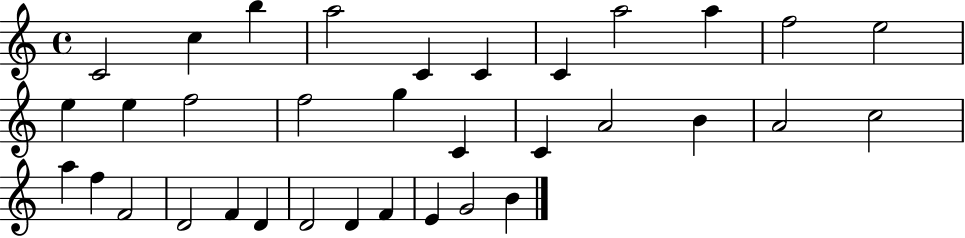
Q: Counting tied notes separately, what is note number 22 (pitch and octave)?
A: C5